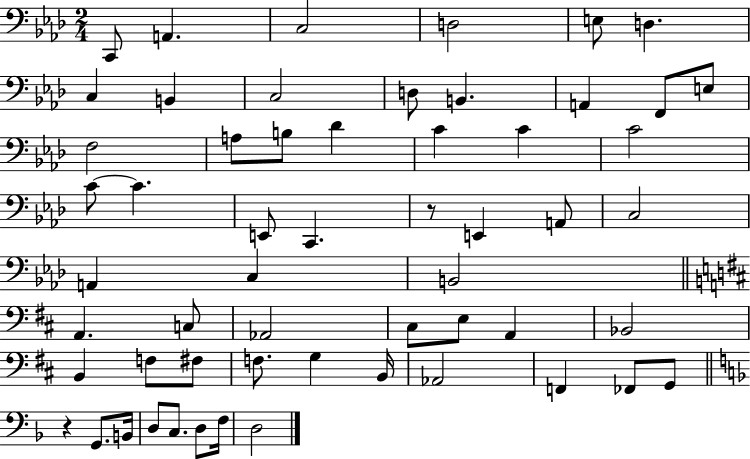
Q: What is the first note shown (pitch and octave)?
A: C2